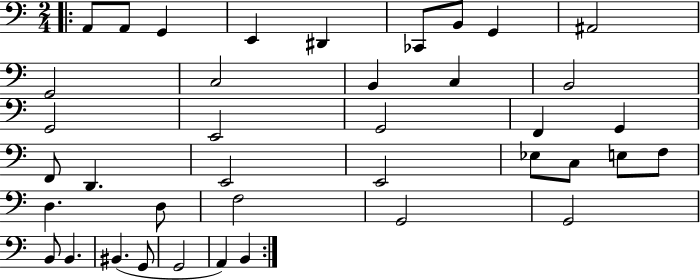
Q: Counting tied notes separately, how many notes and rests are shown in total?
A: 39